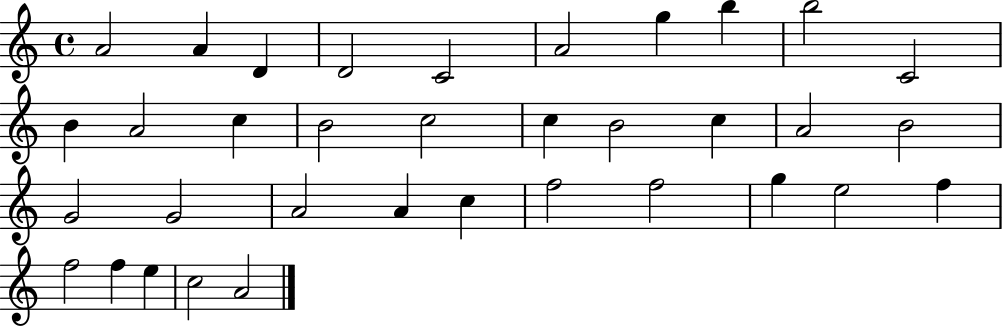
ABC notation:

X:1
T:
M:C
L:1/8
K:C
A4 A2 D2 | D4 C4 | A4 g2 b2 | b4 C4 |
B2 A4 c2 | B4 c4 | c2 B4 c2 | A4 B4 |
G4 G4 | A4 A2 c2 | f4 f4 | g2 e4 f2 |
f4 f2 e2 | c4 A4 |]